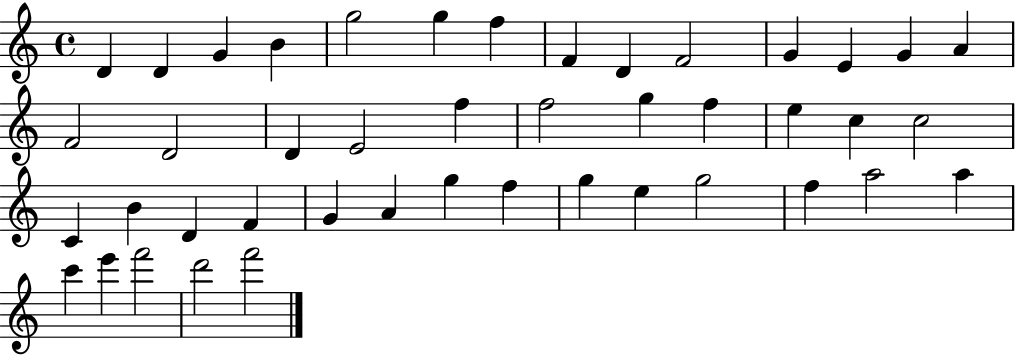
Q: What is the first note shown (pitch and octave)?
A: D4